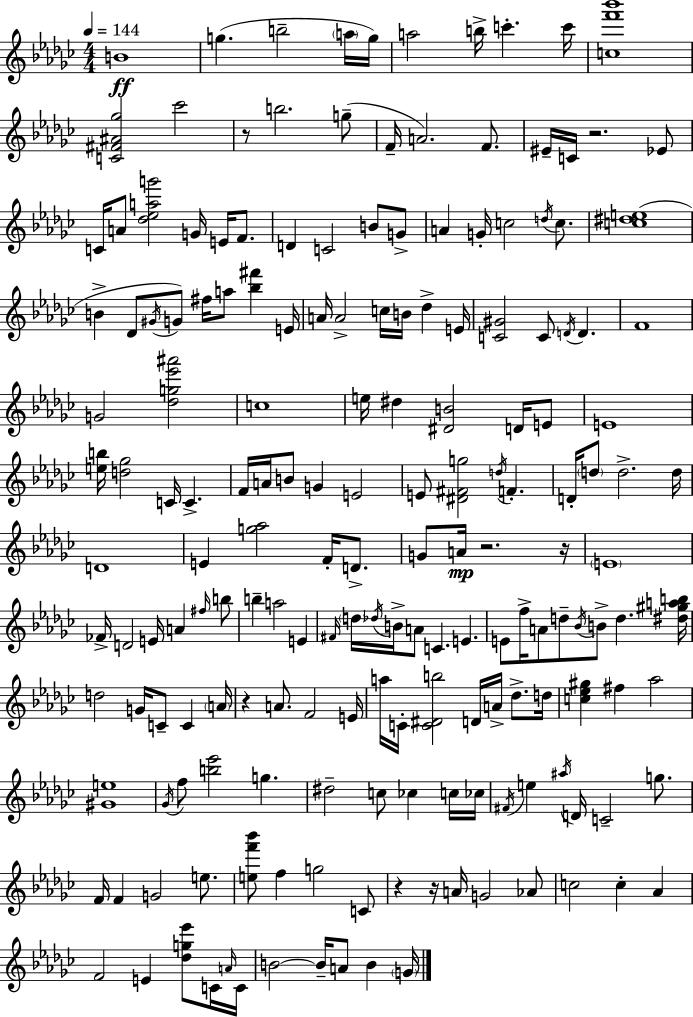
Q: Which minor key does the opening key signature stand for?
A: Eb minor